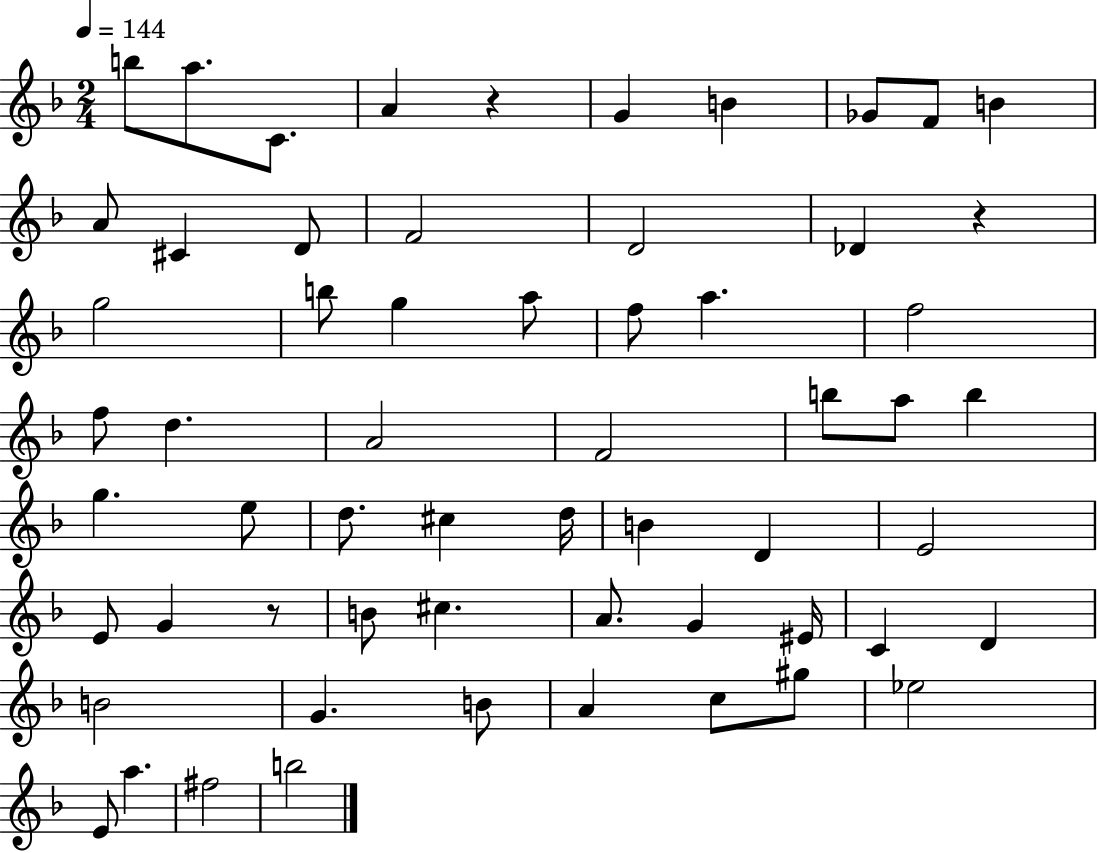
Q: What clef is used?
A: treble